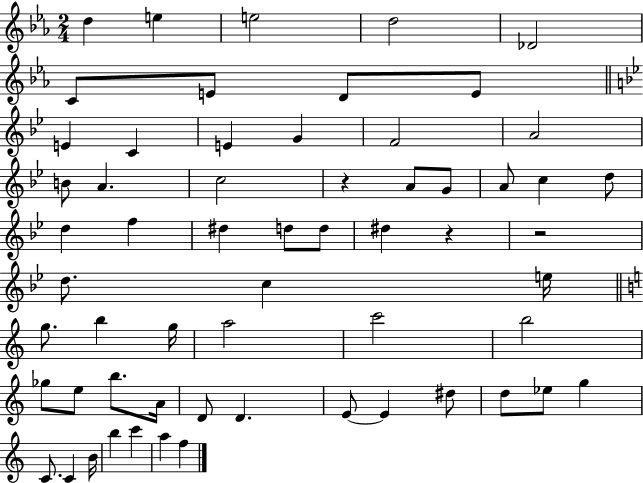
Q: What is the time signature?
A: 2/4